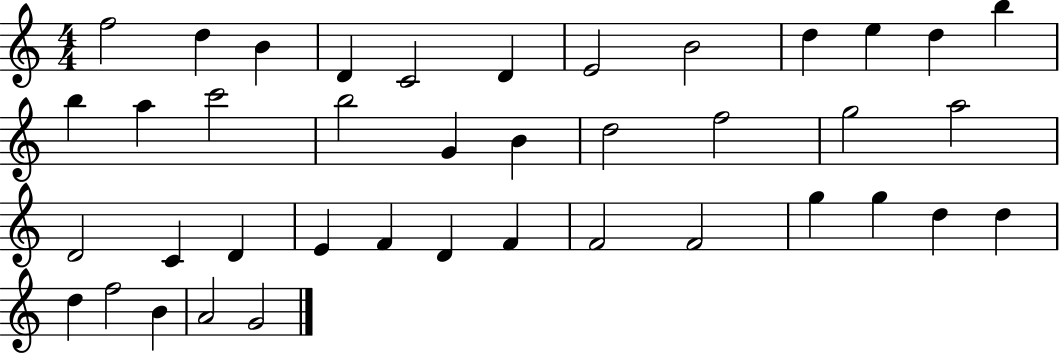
F5/h D5/q B4/q D4/q C4/h D4/q E4/h B4/h D5/q E5/q D5/q B5/q B5/q A5/q C6/h B5/h G4/q B4/q D5/h F5/h G5/h A5/h D4/h C4/q D4/q E4/q F4/q D4/q F4/q F4/h F4/h G5/q G5/q D5/q D5/q D5/q F5/h B4/q A4/h G4/h